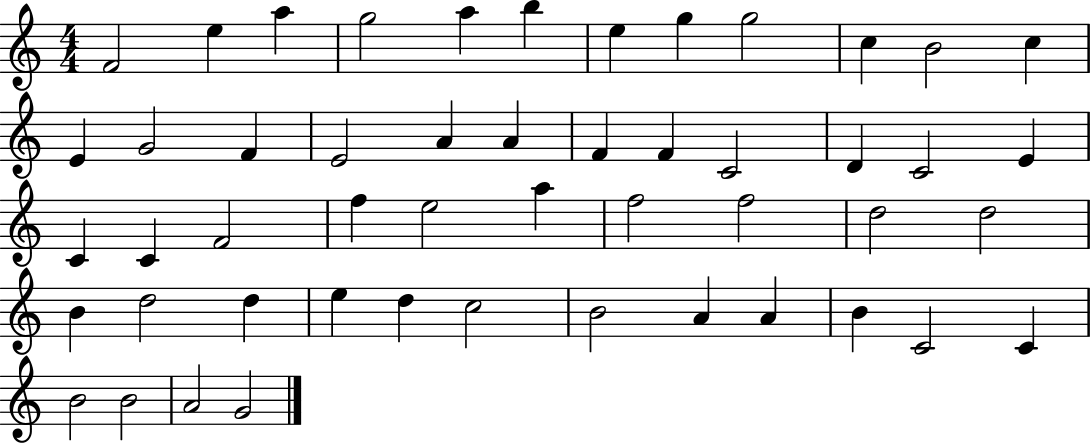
X:1
T:
M:4/4
L:1/8
K:C
F4 e2 a2 | g4 a2 b2 | e2 g2 g4 | c2 B4 c2 |
E2 G4 F2 | E4 A2 A2 | F2 F2 C4 | D2 C4 E2 |
C2 C2 F4 | f2 e4 a2 | f4 f4 | d4 d4 |
B2 d4 d2 | e2 d2 c4 | B4 A2 A2 | B2 C4 C2 |
B4 B4 | A4 G4 |]